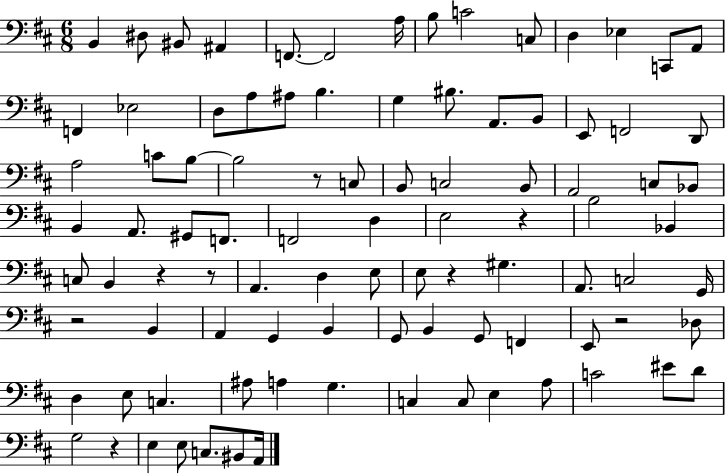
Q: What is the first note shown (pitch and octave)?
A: B2